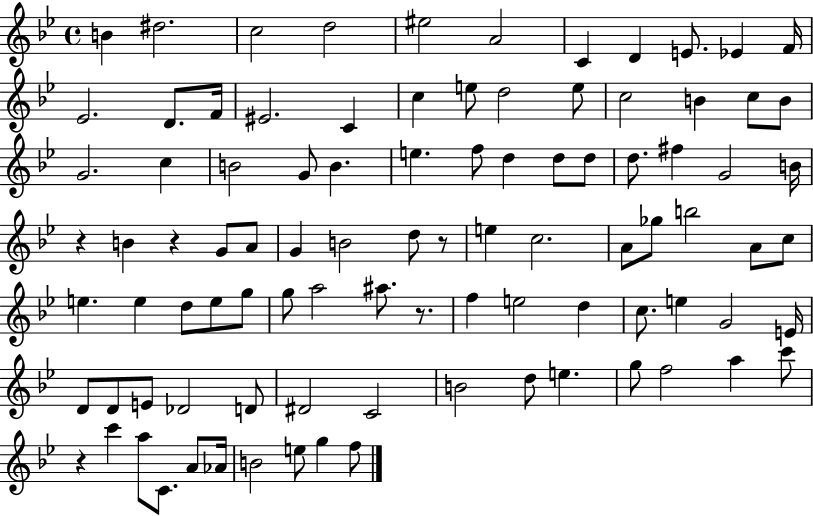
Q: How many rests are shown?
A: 5